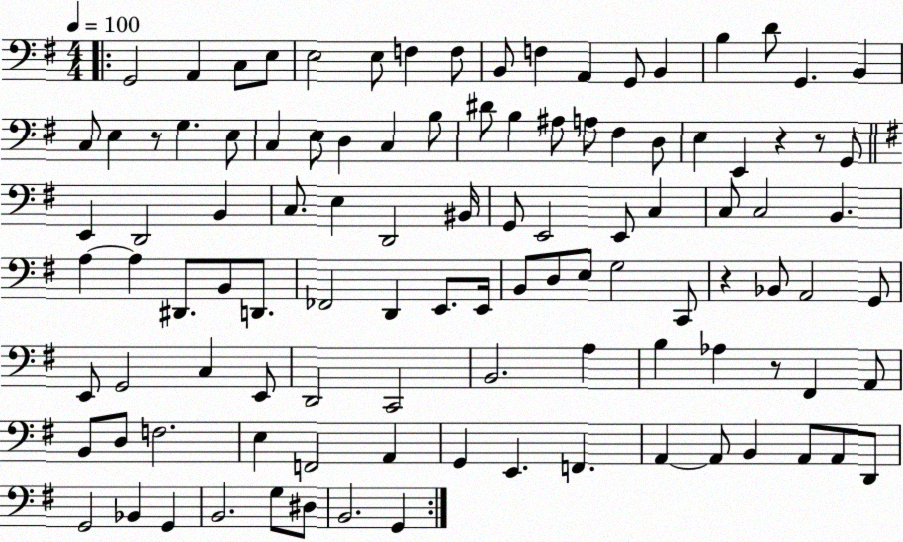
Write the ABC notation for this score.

X:1
T:
M:4/4
L:1/8
Q:1/4=100
K:G clef=bass
|: G,,4 A,,2 C, E, | E,4 E, =F,2 =F, | B,, =F,2 A,,2 G,, B,,2 | B,2 D G,,3 B,,2 |
C, E,2 z G,3 E, | C,2 E, D,2 C,2 B, | ^D B,2 ^A, =A, F,2 =D, | E,2 E,,2 z2 z G,, ||
K:Em clef=bass
E,,2 D,,4 B,,2 | C,3/2 E,2 D,,4 ^B,,/2 | G,, E,,4 E,, C,2 | C, C,4 B,,3 |
A,2- A,2 ^D,,3/2 B,, =D,,3/2 | _F,,4 D,,2 E,,3/2 E,,/2 | B,, D, E, G,4 C,, | z2 _B,, A,,4 G,, |
E,, G,,4 C,2 E,, | D,,4 C,,4 | B,,6 A,2 | B,2 _A,2 z F,,2 =A,, |
B,, D, =F,6 | E,2 =F,,4 A,,2 | G,,2 E,,3 =F,,3 | A,,2- A,, B,,2 A,, A,, D,, |
G,,4 _B,,2 G,,2 | B,,6 G, ^D, | B,,6 G,,2 :|